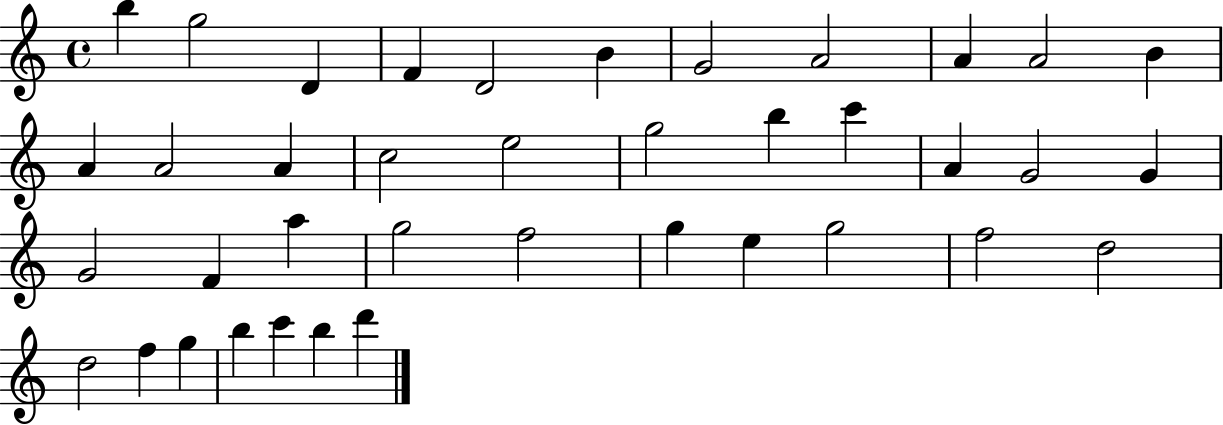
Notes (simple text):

B5/q G5/h D4/q F4/q D4/h B4/q G4/h A4/h A4/q A4/h B4/q A4/q A4/h A4/q C5/h E5/h G5/h B5/q C6/q A4/q G4/h G4/q G4/h F4/q A5/q G5/h F5/h G5/q E5/q G5/h F5/h D5/h D5/h F5/q G5/q B5/q C6/q B5/q D6/q